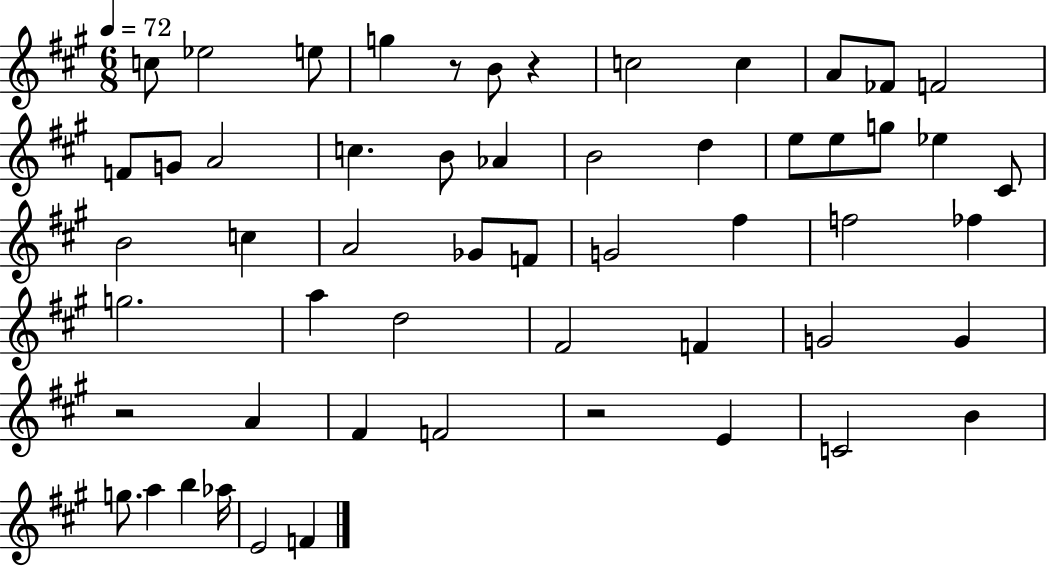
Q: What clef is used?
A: treble